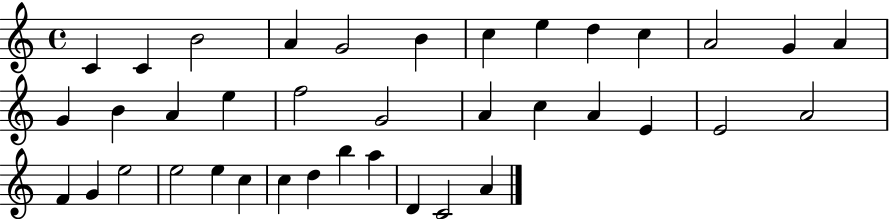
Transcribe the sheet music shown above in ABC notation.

X:1
T:
M:C
L:1/8
K:C
C2 C2 B4 | A2 G4 B2 | c2 e2 d2 c2 | A4 G2 A2 |
G2 B2 A2 e2 | f4 G4 | A2 c2 A2 E2 | E4 A4 |
F2 G2 e4 | e4 e2 c2 | c2 d2 b2 a2 | D2 C4 A2 |]